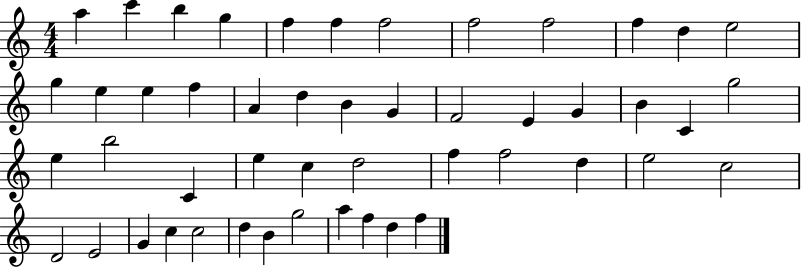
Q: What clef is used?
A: treble